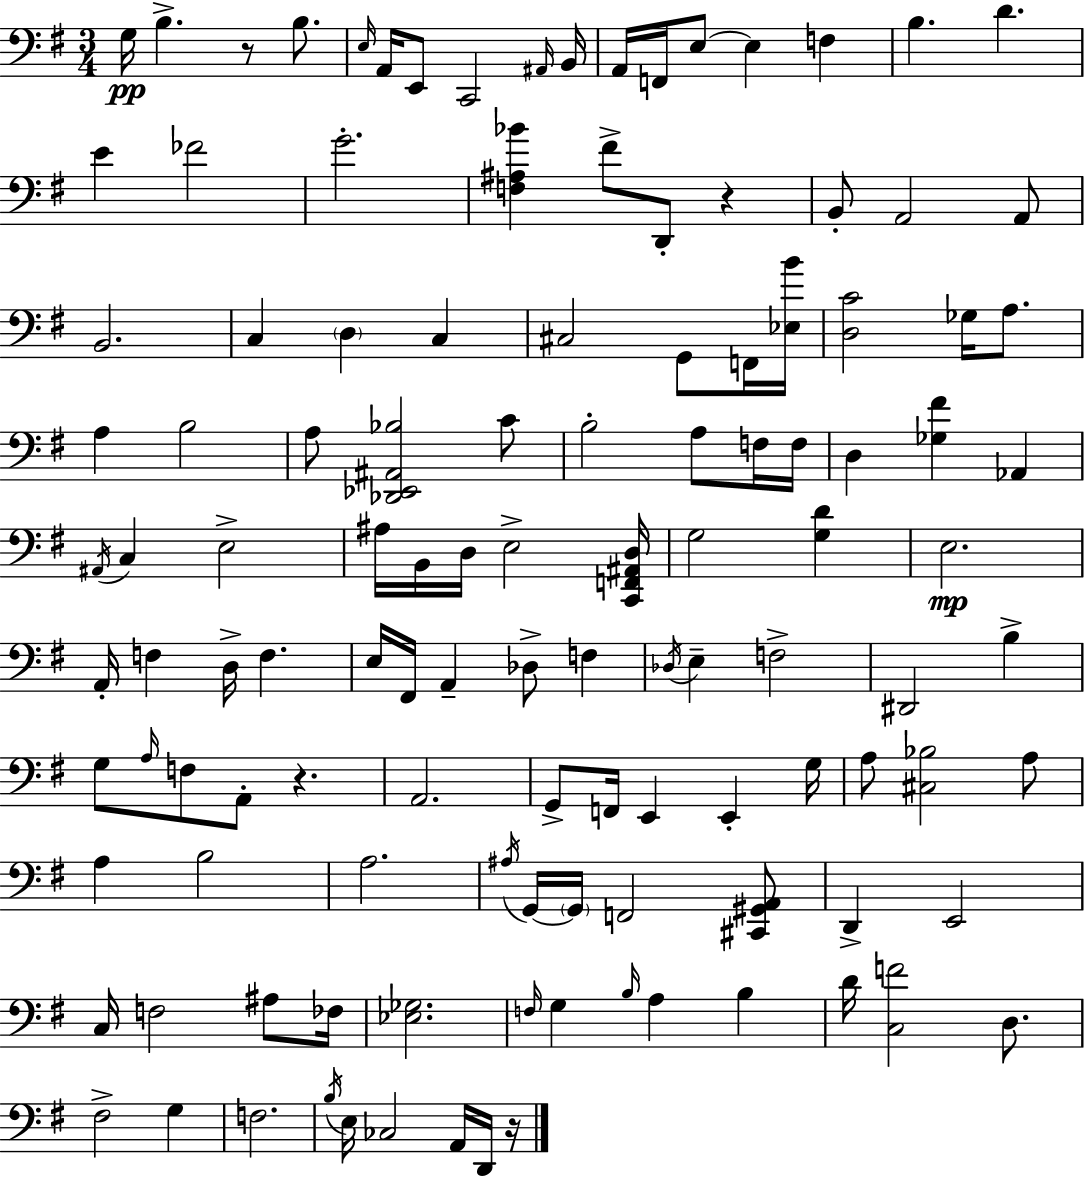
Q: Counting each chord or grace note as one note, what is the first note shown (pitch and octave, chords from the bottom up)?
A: G3